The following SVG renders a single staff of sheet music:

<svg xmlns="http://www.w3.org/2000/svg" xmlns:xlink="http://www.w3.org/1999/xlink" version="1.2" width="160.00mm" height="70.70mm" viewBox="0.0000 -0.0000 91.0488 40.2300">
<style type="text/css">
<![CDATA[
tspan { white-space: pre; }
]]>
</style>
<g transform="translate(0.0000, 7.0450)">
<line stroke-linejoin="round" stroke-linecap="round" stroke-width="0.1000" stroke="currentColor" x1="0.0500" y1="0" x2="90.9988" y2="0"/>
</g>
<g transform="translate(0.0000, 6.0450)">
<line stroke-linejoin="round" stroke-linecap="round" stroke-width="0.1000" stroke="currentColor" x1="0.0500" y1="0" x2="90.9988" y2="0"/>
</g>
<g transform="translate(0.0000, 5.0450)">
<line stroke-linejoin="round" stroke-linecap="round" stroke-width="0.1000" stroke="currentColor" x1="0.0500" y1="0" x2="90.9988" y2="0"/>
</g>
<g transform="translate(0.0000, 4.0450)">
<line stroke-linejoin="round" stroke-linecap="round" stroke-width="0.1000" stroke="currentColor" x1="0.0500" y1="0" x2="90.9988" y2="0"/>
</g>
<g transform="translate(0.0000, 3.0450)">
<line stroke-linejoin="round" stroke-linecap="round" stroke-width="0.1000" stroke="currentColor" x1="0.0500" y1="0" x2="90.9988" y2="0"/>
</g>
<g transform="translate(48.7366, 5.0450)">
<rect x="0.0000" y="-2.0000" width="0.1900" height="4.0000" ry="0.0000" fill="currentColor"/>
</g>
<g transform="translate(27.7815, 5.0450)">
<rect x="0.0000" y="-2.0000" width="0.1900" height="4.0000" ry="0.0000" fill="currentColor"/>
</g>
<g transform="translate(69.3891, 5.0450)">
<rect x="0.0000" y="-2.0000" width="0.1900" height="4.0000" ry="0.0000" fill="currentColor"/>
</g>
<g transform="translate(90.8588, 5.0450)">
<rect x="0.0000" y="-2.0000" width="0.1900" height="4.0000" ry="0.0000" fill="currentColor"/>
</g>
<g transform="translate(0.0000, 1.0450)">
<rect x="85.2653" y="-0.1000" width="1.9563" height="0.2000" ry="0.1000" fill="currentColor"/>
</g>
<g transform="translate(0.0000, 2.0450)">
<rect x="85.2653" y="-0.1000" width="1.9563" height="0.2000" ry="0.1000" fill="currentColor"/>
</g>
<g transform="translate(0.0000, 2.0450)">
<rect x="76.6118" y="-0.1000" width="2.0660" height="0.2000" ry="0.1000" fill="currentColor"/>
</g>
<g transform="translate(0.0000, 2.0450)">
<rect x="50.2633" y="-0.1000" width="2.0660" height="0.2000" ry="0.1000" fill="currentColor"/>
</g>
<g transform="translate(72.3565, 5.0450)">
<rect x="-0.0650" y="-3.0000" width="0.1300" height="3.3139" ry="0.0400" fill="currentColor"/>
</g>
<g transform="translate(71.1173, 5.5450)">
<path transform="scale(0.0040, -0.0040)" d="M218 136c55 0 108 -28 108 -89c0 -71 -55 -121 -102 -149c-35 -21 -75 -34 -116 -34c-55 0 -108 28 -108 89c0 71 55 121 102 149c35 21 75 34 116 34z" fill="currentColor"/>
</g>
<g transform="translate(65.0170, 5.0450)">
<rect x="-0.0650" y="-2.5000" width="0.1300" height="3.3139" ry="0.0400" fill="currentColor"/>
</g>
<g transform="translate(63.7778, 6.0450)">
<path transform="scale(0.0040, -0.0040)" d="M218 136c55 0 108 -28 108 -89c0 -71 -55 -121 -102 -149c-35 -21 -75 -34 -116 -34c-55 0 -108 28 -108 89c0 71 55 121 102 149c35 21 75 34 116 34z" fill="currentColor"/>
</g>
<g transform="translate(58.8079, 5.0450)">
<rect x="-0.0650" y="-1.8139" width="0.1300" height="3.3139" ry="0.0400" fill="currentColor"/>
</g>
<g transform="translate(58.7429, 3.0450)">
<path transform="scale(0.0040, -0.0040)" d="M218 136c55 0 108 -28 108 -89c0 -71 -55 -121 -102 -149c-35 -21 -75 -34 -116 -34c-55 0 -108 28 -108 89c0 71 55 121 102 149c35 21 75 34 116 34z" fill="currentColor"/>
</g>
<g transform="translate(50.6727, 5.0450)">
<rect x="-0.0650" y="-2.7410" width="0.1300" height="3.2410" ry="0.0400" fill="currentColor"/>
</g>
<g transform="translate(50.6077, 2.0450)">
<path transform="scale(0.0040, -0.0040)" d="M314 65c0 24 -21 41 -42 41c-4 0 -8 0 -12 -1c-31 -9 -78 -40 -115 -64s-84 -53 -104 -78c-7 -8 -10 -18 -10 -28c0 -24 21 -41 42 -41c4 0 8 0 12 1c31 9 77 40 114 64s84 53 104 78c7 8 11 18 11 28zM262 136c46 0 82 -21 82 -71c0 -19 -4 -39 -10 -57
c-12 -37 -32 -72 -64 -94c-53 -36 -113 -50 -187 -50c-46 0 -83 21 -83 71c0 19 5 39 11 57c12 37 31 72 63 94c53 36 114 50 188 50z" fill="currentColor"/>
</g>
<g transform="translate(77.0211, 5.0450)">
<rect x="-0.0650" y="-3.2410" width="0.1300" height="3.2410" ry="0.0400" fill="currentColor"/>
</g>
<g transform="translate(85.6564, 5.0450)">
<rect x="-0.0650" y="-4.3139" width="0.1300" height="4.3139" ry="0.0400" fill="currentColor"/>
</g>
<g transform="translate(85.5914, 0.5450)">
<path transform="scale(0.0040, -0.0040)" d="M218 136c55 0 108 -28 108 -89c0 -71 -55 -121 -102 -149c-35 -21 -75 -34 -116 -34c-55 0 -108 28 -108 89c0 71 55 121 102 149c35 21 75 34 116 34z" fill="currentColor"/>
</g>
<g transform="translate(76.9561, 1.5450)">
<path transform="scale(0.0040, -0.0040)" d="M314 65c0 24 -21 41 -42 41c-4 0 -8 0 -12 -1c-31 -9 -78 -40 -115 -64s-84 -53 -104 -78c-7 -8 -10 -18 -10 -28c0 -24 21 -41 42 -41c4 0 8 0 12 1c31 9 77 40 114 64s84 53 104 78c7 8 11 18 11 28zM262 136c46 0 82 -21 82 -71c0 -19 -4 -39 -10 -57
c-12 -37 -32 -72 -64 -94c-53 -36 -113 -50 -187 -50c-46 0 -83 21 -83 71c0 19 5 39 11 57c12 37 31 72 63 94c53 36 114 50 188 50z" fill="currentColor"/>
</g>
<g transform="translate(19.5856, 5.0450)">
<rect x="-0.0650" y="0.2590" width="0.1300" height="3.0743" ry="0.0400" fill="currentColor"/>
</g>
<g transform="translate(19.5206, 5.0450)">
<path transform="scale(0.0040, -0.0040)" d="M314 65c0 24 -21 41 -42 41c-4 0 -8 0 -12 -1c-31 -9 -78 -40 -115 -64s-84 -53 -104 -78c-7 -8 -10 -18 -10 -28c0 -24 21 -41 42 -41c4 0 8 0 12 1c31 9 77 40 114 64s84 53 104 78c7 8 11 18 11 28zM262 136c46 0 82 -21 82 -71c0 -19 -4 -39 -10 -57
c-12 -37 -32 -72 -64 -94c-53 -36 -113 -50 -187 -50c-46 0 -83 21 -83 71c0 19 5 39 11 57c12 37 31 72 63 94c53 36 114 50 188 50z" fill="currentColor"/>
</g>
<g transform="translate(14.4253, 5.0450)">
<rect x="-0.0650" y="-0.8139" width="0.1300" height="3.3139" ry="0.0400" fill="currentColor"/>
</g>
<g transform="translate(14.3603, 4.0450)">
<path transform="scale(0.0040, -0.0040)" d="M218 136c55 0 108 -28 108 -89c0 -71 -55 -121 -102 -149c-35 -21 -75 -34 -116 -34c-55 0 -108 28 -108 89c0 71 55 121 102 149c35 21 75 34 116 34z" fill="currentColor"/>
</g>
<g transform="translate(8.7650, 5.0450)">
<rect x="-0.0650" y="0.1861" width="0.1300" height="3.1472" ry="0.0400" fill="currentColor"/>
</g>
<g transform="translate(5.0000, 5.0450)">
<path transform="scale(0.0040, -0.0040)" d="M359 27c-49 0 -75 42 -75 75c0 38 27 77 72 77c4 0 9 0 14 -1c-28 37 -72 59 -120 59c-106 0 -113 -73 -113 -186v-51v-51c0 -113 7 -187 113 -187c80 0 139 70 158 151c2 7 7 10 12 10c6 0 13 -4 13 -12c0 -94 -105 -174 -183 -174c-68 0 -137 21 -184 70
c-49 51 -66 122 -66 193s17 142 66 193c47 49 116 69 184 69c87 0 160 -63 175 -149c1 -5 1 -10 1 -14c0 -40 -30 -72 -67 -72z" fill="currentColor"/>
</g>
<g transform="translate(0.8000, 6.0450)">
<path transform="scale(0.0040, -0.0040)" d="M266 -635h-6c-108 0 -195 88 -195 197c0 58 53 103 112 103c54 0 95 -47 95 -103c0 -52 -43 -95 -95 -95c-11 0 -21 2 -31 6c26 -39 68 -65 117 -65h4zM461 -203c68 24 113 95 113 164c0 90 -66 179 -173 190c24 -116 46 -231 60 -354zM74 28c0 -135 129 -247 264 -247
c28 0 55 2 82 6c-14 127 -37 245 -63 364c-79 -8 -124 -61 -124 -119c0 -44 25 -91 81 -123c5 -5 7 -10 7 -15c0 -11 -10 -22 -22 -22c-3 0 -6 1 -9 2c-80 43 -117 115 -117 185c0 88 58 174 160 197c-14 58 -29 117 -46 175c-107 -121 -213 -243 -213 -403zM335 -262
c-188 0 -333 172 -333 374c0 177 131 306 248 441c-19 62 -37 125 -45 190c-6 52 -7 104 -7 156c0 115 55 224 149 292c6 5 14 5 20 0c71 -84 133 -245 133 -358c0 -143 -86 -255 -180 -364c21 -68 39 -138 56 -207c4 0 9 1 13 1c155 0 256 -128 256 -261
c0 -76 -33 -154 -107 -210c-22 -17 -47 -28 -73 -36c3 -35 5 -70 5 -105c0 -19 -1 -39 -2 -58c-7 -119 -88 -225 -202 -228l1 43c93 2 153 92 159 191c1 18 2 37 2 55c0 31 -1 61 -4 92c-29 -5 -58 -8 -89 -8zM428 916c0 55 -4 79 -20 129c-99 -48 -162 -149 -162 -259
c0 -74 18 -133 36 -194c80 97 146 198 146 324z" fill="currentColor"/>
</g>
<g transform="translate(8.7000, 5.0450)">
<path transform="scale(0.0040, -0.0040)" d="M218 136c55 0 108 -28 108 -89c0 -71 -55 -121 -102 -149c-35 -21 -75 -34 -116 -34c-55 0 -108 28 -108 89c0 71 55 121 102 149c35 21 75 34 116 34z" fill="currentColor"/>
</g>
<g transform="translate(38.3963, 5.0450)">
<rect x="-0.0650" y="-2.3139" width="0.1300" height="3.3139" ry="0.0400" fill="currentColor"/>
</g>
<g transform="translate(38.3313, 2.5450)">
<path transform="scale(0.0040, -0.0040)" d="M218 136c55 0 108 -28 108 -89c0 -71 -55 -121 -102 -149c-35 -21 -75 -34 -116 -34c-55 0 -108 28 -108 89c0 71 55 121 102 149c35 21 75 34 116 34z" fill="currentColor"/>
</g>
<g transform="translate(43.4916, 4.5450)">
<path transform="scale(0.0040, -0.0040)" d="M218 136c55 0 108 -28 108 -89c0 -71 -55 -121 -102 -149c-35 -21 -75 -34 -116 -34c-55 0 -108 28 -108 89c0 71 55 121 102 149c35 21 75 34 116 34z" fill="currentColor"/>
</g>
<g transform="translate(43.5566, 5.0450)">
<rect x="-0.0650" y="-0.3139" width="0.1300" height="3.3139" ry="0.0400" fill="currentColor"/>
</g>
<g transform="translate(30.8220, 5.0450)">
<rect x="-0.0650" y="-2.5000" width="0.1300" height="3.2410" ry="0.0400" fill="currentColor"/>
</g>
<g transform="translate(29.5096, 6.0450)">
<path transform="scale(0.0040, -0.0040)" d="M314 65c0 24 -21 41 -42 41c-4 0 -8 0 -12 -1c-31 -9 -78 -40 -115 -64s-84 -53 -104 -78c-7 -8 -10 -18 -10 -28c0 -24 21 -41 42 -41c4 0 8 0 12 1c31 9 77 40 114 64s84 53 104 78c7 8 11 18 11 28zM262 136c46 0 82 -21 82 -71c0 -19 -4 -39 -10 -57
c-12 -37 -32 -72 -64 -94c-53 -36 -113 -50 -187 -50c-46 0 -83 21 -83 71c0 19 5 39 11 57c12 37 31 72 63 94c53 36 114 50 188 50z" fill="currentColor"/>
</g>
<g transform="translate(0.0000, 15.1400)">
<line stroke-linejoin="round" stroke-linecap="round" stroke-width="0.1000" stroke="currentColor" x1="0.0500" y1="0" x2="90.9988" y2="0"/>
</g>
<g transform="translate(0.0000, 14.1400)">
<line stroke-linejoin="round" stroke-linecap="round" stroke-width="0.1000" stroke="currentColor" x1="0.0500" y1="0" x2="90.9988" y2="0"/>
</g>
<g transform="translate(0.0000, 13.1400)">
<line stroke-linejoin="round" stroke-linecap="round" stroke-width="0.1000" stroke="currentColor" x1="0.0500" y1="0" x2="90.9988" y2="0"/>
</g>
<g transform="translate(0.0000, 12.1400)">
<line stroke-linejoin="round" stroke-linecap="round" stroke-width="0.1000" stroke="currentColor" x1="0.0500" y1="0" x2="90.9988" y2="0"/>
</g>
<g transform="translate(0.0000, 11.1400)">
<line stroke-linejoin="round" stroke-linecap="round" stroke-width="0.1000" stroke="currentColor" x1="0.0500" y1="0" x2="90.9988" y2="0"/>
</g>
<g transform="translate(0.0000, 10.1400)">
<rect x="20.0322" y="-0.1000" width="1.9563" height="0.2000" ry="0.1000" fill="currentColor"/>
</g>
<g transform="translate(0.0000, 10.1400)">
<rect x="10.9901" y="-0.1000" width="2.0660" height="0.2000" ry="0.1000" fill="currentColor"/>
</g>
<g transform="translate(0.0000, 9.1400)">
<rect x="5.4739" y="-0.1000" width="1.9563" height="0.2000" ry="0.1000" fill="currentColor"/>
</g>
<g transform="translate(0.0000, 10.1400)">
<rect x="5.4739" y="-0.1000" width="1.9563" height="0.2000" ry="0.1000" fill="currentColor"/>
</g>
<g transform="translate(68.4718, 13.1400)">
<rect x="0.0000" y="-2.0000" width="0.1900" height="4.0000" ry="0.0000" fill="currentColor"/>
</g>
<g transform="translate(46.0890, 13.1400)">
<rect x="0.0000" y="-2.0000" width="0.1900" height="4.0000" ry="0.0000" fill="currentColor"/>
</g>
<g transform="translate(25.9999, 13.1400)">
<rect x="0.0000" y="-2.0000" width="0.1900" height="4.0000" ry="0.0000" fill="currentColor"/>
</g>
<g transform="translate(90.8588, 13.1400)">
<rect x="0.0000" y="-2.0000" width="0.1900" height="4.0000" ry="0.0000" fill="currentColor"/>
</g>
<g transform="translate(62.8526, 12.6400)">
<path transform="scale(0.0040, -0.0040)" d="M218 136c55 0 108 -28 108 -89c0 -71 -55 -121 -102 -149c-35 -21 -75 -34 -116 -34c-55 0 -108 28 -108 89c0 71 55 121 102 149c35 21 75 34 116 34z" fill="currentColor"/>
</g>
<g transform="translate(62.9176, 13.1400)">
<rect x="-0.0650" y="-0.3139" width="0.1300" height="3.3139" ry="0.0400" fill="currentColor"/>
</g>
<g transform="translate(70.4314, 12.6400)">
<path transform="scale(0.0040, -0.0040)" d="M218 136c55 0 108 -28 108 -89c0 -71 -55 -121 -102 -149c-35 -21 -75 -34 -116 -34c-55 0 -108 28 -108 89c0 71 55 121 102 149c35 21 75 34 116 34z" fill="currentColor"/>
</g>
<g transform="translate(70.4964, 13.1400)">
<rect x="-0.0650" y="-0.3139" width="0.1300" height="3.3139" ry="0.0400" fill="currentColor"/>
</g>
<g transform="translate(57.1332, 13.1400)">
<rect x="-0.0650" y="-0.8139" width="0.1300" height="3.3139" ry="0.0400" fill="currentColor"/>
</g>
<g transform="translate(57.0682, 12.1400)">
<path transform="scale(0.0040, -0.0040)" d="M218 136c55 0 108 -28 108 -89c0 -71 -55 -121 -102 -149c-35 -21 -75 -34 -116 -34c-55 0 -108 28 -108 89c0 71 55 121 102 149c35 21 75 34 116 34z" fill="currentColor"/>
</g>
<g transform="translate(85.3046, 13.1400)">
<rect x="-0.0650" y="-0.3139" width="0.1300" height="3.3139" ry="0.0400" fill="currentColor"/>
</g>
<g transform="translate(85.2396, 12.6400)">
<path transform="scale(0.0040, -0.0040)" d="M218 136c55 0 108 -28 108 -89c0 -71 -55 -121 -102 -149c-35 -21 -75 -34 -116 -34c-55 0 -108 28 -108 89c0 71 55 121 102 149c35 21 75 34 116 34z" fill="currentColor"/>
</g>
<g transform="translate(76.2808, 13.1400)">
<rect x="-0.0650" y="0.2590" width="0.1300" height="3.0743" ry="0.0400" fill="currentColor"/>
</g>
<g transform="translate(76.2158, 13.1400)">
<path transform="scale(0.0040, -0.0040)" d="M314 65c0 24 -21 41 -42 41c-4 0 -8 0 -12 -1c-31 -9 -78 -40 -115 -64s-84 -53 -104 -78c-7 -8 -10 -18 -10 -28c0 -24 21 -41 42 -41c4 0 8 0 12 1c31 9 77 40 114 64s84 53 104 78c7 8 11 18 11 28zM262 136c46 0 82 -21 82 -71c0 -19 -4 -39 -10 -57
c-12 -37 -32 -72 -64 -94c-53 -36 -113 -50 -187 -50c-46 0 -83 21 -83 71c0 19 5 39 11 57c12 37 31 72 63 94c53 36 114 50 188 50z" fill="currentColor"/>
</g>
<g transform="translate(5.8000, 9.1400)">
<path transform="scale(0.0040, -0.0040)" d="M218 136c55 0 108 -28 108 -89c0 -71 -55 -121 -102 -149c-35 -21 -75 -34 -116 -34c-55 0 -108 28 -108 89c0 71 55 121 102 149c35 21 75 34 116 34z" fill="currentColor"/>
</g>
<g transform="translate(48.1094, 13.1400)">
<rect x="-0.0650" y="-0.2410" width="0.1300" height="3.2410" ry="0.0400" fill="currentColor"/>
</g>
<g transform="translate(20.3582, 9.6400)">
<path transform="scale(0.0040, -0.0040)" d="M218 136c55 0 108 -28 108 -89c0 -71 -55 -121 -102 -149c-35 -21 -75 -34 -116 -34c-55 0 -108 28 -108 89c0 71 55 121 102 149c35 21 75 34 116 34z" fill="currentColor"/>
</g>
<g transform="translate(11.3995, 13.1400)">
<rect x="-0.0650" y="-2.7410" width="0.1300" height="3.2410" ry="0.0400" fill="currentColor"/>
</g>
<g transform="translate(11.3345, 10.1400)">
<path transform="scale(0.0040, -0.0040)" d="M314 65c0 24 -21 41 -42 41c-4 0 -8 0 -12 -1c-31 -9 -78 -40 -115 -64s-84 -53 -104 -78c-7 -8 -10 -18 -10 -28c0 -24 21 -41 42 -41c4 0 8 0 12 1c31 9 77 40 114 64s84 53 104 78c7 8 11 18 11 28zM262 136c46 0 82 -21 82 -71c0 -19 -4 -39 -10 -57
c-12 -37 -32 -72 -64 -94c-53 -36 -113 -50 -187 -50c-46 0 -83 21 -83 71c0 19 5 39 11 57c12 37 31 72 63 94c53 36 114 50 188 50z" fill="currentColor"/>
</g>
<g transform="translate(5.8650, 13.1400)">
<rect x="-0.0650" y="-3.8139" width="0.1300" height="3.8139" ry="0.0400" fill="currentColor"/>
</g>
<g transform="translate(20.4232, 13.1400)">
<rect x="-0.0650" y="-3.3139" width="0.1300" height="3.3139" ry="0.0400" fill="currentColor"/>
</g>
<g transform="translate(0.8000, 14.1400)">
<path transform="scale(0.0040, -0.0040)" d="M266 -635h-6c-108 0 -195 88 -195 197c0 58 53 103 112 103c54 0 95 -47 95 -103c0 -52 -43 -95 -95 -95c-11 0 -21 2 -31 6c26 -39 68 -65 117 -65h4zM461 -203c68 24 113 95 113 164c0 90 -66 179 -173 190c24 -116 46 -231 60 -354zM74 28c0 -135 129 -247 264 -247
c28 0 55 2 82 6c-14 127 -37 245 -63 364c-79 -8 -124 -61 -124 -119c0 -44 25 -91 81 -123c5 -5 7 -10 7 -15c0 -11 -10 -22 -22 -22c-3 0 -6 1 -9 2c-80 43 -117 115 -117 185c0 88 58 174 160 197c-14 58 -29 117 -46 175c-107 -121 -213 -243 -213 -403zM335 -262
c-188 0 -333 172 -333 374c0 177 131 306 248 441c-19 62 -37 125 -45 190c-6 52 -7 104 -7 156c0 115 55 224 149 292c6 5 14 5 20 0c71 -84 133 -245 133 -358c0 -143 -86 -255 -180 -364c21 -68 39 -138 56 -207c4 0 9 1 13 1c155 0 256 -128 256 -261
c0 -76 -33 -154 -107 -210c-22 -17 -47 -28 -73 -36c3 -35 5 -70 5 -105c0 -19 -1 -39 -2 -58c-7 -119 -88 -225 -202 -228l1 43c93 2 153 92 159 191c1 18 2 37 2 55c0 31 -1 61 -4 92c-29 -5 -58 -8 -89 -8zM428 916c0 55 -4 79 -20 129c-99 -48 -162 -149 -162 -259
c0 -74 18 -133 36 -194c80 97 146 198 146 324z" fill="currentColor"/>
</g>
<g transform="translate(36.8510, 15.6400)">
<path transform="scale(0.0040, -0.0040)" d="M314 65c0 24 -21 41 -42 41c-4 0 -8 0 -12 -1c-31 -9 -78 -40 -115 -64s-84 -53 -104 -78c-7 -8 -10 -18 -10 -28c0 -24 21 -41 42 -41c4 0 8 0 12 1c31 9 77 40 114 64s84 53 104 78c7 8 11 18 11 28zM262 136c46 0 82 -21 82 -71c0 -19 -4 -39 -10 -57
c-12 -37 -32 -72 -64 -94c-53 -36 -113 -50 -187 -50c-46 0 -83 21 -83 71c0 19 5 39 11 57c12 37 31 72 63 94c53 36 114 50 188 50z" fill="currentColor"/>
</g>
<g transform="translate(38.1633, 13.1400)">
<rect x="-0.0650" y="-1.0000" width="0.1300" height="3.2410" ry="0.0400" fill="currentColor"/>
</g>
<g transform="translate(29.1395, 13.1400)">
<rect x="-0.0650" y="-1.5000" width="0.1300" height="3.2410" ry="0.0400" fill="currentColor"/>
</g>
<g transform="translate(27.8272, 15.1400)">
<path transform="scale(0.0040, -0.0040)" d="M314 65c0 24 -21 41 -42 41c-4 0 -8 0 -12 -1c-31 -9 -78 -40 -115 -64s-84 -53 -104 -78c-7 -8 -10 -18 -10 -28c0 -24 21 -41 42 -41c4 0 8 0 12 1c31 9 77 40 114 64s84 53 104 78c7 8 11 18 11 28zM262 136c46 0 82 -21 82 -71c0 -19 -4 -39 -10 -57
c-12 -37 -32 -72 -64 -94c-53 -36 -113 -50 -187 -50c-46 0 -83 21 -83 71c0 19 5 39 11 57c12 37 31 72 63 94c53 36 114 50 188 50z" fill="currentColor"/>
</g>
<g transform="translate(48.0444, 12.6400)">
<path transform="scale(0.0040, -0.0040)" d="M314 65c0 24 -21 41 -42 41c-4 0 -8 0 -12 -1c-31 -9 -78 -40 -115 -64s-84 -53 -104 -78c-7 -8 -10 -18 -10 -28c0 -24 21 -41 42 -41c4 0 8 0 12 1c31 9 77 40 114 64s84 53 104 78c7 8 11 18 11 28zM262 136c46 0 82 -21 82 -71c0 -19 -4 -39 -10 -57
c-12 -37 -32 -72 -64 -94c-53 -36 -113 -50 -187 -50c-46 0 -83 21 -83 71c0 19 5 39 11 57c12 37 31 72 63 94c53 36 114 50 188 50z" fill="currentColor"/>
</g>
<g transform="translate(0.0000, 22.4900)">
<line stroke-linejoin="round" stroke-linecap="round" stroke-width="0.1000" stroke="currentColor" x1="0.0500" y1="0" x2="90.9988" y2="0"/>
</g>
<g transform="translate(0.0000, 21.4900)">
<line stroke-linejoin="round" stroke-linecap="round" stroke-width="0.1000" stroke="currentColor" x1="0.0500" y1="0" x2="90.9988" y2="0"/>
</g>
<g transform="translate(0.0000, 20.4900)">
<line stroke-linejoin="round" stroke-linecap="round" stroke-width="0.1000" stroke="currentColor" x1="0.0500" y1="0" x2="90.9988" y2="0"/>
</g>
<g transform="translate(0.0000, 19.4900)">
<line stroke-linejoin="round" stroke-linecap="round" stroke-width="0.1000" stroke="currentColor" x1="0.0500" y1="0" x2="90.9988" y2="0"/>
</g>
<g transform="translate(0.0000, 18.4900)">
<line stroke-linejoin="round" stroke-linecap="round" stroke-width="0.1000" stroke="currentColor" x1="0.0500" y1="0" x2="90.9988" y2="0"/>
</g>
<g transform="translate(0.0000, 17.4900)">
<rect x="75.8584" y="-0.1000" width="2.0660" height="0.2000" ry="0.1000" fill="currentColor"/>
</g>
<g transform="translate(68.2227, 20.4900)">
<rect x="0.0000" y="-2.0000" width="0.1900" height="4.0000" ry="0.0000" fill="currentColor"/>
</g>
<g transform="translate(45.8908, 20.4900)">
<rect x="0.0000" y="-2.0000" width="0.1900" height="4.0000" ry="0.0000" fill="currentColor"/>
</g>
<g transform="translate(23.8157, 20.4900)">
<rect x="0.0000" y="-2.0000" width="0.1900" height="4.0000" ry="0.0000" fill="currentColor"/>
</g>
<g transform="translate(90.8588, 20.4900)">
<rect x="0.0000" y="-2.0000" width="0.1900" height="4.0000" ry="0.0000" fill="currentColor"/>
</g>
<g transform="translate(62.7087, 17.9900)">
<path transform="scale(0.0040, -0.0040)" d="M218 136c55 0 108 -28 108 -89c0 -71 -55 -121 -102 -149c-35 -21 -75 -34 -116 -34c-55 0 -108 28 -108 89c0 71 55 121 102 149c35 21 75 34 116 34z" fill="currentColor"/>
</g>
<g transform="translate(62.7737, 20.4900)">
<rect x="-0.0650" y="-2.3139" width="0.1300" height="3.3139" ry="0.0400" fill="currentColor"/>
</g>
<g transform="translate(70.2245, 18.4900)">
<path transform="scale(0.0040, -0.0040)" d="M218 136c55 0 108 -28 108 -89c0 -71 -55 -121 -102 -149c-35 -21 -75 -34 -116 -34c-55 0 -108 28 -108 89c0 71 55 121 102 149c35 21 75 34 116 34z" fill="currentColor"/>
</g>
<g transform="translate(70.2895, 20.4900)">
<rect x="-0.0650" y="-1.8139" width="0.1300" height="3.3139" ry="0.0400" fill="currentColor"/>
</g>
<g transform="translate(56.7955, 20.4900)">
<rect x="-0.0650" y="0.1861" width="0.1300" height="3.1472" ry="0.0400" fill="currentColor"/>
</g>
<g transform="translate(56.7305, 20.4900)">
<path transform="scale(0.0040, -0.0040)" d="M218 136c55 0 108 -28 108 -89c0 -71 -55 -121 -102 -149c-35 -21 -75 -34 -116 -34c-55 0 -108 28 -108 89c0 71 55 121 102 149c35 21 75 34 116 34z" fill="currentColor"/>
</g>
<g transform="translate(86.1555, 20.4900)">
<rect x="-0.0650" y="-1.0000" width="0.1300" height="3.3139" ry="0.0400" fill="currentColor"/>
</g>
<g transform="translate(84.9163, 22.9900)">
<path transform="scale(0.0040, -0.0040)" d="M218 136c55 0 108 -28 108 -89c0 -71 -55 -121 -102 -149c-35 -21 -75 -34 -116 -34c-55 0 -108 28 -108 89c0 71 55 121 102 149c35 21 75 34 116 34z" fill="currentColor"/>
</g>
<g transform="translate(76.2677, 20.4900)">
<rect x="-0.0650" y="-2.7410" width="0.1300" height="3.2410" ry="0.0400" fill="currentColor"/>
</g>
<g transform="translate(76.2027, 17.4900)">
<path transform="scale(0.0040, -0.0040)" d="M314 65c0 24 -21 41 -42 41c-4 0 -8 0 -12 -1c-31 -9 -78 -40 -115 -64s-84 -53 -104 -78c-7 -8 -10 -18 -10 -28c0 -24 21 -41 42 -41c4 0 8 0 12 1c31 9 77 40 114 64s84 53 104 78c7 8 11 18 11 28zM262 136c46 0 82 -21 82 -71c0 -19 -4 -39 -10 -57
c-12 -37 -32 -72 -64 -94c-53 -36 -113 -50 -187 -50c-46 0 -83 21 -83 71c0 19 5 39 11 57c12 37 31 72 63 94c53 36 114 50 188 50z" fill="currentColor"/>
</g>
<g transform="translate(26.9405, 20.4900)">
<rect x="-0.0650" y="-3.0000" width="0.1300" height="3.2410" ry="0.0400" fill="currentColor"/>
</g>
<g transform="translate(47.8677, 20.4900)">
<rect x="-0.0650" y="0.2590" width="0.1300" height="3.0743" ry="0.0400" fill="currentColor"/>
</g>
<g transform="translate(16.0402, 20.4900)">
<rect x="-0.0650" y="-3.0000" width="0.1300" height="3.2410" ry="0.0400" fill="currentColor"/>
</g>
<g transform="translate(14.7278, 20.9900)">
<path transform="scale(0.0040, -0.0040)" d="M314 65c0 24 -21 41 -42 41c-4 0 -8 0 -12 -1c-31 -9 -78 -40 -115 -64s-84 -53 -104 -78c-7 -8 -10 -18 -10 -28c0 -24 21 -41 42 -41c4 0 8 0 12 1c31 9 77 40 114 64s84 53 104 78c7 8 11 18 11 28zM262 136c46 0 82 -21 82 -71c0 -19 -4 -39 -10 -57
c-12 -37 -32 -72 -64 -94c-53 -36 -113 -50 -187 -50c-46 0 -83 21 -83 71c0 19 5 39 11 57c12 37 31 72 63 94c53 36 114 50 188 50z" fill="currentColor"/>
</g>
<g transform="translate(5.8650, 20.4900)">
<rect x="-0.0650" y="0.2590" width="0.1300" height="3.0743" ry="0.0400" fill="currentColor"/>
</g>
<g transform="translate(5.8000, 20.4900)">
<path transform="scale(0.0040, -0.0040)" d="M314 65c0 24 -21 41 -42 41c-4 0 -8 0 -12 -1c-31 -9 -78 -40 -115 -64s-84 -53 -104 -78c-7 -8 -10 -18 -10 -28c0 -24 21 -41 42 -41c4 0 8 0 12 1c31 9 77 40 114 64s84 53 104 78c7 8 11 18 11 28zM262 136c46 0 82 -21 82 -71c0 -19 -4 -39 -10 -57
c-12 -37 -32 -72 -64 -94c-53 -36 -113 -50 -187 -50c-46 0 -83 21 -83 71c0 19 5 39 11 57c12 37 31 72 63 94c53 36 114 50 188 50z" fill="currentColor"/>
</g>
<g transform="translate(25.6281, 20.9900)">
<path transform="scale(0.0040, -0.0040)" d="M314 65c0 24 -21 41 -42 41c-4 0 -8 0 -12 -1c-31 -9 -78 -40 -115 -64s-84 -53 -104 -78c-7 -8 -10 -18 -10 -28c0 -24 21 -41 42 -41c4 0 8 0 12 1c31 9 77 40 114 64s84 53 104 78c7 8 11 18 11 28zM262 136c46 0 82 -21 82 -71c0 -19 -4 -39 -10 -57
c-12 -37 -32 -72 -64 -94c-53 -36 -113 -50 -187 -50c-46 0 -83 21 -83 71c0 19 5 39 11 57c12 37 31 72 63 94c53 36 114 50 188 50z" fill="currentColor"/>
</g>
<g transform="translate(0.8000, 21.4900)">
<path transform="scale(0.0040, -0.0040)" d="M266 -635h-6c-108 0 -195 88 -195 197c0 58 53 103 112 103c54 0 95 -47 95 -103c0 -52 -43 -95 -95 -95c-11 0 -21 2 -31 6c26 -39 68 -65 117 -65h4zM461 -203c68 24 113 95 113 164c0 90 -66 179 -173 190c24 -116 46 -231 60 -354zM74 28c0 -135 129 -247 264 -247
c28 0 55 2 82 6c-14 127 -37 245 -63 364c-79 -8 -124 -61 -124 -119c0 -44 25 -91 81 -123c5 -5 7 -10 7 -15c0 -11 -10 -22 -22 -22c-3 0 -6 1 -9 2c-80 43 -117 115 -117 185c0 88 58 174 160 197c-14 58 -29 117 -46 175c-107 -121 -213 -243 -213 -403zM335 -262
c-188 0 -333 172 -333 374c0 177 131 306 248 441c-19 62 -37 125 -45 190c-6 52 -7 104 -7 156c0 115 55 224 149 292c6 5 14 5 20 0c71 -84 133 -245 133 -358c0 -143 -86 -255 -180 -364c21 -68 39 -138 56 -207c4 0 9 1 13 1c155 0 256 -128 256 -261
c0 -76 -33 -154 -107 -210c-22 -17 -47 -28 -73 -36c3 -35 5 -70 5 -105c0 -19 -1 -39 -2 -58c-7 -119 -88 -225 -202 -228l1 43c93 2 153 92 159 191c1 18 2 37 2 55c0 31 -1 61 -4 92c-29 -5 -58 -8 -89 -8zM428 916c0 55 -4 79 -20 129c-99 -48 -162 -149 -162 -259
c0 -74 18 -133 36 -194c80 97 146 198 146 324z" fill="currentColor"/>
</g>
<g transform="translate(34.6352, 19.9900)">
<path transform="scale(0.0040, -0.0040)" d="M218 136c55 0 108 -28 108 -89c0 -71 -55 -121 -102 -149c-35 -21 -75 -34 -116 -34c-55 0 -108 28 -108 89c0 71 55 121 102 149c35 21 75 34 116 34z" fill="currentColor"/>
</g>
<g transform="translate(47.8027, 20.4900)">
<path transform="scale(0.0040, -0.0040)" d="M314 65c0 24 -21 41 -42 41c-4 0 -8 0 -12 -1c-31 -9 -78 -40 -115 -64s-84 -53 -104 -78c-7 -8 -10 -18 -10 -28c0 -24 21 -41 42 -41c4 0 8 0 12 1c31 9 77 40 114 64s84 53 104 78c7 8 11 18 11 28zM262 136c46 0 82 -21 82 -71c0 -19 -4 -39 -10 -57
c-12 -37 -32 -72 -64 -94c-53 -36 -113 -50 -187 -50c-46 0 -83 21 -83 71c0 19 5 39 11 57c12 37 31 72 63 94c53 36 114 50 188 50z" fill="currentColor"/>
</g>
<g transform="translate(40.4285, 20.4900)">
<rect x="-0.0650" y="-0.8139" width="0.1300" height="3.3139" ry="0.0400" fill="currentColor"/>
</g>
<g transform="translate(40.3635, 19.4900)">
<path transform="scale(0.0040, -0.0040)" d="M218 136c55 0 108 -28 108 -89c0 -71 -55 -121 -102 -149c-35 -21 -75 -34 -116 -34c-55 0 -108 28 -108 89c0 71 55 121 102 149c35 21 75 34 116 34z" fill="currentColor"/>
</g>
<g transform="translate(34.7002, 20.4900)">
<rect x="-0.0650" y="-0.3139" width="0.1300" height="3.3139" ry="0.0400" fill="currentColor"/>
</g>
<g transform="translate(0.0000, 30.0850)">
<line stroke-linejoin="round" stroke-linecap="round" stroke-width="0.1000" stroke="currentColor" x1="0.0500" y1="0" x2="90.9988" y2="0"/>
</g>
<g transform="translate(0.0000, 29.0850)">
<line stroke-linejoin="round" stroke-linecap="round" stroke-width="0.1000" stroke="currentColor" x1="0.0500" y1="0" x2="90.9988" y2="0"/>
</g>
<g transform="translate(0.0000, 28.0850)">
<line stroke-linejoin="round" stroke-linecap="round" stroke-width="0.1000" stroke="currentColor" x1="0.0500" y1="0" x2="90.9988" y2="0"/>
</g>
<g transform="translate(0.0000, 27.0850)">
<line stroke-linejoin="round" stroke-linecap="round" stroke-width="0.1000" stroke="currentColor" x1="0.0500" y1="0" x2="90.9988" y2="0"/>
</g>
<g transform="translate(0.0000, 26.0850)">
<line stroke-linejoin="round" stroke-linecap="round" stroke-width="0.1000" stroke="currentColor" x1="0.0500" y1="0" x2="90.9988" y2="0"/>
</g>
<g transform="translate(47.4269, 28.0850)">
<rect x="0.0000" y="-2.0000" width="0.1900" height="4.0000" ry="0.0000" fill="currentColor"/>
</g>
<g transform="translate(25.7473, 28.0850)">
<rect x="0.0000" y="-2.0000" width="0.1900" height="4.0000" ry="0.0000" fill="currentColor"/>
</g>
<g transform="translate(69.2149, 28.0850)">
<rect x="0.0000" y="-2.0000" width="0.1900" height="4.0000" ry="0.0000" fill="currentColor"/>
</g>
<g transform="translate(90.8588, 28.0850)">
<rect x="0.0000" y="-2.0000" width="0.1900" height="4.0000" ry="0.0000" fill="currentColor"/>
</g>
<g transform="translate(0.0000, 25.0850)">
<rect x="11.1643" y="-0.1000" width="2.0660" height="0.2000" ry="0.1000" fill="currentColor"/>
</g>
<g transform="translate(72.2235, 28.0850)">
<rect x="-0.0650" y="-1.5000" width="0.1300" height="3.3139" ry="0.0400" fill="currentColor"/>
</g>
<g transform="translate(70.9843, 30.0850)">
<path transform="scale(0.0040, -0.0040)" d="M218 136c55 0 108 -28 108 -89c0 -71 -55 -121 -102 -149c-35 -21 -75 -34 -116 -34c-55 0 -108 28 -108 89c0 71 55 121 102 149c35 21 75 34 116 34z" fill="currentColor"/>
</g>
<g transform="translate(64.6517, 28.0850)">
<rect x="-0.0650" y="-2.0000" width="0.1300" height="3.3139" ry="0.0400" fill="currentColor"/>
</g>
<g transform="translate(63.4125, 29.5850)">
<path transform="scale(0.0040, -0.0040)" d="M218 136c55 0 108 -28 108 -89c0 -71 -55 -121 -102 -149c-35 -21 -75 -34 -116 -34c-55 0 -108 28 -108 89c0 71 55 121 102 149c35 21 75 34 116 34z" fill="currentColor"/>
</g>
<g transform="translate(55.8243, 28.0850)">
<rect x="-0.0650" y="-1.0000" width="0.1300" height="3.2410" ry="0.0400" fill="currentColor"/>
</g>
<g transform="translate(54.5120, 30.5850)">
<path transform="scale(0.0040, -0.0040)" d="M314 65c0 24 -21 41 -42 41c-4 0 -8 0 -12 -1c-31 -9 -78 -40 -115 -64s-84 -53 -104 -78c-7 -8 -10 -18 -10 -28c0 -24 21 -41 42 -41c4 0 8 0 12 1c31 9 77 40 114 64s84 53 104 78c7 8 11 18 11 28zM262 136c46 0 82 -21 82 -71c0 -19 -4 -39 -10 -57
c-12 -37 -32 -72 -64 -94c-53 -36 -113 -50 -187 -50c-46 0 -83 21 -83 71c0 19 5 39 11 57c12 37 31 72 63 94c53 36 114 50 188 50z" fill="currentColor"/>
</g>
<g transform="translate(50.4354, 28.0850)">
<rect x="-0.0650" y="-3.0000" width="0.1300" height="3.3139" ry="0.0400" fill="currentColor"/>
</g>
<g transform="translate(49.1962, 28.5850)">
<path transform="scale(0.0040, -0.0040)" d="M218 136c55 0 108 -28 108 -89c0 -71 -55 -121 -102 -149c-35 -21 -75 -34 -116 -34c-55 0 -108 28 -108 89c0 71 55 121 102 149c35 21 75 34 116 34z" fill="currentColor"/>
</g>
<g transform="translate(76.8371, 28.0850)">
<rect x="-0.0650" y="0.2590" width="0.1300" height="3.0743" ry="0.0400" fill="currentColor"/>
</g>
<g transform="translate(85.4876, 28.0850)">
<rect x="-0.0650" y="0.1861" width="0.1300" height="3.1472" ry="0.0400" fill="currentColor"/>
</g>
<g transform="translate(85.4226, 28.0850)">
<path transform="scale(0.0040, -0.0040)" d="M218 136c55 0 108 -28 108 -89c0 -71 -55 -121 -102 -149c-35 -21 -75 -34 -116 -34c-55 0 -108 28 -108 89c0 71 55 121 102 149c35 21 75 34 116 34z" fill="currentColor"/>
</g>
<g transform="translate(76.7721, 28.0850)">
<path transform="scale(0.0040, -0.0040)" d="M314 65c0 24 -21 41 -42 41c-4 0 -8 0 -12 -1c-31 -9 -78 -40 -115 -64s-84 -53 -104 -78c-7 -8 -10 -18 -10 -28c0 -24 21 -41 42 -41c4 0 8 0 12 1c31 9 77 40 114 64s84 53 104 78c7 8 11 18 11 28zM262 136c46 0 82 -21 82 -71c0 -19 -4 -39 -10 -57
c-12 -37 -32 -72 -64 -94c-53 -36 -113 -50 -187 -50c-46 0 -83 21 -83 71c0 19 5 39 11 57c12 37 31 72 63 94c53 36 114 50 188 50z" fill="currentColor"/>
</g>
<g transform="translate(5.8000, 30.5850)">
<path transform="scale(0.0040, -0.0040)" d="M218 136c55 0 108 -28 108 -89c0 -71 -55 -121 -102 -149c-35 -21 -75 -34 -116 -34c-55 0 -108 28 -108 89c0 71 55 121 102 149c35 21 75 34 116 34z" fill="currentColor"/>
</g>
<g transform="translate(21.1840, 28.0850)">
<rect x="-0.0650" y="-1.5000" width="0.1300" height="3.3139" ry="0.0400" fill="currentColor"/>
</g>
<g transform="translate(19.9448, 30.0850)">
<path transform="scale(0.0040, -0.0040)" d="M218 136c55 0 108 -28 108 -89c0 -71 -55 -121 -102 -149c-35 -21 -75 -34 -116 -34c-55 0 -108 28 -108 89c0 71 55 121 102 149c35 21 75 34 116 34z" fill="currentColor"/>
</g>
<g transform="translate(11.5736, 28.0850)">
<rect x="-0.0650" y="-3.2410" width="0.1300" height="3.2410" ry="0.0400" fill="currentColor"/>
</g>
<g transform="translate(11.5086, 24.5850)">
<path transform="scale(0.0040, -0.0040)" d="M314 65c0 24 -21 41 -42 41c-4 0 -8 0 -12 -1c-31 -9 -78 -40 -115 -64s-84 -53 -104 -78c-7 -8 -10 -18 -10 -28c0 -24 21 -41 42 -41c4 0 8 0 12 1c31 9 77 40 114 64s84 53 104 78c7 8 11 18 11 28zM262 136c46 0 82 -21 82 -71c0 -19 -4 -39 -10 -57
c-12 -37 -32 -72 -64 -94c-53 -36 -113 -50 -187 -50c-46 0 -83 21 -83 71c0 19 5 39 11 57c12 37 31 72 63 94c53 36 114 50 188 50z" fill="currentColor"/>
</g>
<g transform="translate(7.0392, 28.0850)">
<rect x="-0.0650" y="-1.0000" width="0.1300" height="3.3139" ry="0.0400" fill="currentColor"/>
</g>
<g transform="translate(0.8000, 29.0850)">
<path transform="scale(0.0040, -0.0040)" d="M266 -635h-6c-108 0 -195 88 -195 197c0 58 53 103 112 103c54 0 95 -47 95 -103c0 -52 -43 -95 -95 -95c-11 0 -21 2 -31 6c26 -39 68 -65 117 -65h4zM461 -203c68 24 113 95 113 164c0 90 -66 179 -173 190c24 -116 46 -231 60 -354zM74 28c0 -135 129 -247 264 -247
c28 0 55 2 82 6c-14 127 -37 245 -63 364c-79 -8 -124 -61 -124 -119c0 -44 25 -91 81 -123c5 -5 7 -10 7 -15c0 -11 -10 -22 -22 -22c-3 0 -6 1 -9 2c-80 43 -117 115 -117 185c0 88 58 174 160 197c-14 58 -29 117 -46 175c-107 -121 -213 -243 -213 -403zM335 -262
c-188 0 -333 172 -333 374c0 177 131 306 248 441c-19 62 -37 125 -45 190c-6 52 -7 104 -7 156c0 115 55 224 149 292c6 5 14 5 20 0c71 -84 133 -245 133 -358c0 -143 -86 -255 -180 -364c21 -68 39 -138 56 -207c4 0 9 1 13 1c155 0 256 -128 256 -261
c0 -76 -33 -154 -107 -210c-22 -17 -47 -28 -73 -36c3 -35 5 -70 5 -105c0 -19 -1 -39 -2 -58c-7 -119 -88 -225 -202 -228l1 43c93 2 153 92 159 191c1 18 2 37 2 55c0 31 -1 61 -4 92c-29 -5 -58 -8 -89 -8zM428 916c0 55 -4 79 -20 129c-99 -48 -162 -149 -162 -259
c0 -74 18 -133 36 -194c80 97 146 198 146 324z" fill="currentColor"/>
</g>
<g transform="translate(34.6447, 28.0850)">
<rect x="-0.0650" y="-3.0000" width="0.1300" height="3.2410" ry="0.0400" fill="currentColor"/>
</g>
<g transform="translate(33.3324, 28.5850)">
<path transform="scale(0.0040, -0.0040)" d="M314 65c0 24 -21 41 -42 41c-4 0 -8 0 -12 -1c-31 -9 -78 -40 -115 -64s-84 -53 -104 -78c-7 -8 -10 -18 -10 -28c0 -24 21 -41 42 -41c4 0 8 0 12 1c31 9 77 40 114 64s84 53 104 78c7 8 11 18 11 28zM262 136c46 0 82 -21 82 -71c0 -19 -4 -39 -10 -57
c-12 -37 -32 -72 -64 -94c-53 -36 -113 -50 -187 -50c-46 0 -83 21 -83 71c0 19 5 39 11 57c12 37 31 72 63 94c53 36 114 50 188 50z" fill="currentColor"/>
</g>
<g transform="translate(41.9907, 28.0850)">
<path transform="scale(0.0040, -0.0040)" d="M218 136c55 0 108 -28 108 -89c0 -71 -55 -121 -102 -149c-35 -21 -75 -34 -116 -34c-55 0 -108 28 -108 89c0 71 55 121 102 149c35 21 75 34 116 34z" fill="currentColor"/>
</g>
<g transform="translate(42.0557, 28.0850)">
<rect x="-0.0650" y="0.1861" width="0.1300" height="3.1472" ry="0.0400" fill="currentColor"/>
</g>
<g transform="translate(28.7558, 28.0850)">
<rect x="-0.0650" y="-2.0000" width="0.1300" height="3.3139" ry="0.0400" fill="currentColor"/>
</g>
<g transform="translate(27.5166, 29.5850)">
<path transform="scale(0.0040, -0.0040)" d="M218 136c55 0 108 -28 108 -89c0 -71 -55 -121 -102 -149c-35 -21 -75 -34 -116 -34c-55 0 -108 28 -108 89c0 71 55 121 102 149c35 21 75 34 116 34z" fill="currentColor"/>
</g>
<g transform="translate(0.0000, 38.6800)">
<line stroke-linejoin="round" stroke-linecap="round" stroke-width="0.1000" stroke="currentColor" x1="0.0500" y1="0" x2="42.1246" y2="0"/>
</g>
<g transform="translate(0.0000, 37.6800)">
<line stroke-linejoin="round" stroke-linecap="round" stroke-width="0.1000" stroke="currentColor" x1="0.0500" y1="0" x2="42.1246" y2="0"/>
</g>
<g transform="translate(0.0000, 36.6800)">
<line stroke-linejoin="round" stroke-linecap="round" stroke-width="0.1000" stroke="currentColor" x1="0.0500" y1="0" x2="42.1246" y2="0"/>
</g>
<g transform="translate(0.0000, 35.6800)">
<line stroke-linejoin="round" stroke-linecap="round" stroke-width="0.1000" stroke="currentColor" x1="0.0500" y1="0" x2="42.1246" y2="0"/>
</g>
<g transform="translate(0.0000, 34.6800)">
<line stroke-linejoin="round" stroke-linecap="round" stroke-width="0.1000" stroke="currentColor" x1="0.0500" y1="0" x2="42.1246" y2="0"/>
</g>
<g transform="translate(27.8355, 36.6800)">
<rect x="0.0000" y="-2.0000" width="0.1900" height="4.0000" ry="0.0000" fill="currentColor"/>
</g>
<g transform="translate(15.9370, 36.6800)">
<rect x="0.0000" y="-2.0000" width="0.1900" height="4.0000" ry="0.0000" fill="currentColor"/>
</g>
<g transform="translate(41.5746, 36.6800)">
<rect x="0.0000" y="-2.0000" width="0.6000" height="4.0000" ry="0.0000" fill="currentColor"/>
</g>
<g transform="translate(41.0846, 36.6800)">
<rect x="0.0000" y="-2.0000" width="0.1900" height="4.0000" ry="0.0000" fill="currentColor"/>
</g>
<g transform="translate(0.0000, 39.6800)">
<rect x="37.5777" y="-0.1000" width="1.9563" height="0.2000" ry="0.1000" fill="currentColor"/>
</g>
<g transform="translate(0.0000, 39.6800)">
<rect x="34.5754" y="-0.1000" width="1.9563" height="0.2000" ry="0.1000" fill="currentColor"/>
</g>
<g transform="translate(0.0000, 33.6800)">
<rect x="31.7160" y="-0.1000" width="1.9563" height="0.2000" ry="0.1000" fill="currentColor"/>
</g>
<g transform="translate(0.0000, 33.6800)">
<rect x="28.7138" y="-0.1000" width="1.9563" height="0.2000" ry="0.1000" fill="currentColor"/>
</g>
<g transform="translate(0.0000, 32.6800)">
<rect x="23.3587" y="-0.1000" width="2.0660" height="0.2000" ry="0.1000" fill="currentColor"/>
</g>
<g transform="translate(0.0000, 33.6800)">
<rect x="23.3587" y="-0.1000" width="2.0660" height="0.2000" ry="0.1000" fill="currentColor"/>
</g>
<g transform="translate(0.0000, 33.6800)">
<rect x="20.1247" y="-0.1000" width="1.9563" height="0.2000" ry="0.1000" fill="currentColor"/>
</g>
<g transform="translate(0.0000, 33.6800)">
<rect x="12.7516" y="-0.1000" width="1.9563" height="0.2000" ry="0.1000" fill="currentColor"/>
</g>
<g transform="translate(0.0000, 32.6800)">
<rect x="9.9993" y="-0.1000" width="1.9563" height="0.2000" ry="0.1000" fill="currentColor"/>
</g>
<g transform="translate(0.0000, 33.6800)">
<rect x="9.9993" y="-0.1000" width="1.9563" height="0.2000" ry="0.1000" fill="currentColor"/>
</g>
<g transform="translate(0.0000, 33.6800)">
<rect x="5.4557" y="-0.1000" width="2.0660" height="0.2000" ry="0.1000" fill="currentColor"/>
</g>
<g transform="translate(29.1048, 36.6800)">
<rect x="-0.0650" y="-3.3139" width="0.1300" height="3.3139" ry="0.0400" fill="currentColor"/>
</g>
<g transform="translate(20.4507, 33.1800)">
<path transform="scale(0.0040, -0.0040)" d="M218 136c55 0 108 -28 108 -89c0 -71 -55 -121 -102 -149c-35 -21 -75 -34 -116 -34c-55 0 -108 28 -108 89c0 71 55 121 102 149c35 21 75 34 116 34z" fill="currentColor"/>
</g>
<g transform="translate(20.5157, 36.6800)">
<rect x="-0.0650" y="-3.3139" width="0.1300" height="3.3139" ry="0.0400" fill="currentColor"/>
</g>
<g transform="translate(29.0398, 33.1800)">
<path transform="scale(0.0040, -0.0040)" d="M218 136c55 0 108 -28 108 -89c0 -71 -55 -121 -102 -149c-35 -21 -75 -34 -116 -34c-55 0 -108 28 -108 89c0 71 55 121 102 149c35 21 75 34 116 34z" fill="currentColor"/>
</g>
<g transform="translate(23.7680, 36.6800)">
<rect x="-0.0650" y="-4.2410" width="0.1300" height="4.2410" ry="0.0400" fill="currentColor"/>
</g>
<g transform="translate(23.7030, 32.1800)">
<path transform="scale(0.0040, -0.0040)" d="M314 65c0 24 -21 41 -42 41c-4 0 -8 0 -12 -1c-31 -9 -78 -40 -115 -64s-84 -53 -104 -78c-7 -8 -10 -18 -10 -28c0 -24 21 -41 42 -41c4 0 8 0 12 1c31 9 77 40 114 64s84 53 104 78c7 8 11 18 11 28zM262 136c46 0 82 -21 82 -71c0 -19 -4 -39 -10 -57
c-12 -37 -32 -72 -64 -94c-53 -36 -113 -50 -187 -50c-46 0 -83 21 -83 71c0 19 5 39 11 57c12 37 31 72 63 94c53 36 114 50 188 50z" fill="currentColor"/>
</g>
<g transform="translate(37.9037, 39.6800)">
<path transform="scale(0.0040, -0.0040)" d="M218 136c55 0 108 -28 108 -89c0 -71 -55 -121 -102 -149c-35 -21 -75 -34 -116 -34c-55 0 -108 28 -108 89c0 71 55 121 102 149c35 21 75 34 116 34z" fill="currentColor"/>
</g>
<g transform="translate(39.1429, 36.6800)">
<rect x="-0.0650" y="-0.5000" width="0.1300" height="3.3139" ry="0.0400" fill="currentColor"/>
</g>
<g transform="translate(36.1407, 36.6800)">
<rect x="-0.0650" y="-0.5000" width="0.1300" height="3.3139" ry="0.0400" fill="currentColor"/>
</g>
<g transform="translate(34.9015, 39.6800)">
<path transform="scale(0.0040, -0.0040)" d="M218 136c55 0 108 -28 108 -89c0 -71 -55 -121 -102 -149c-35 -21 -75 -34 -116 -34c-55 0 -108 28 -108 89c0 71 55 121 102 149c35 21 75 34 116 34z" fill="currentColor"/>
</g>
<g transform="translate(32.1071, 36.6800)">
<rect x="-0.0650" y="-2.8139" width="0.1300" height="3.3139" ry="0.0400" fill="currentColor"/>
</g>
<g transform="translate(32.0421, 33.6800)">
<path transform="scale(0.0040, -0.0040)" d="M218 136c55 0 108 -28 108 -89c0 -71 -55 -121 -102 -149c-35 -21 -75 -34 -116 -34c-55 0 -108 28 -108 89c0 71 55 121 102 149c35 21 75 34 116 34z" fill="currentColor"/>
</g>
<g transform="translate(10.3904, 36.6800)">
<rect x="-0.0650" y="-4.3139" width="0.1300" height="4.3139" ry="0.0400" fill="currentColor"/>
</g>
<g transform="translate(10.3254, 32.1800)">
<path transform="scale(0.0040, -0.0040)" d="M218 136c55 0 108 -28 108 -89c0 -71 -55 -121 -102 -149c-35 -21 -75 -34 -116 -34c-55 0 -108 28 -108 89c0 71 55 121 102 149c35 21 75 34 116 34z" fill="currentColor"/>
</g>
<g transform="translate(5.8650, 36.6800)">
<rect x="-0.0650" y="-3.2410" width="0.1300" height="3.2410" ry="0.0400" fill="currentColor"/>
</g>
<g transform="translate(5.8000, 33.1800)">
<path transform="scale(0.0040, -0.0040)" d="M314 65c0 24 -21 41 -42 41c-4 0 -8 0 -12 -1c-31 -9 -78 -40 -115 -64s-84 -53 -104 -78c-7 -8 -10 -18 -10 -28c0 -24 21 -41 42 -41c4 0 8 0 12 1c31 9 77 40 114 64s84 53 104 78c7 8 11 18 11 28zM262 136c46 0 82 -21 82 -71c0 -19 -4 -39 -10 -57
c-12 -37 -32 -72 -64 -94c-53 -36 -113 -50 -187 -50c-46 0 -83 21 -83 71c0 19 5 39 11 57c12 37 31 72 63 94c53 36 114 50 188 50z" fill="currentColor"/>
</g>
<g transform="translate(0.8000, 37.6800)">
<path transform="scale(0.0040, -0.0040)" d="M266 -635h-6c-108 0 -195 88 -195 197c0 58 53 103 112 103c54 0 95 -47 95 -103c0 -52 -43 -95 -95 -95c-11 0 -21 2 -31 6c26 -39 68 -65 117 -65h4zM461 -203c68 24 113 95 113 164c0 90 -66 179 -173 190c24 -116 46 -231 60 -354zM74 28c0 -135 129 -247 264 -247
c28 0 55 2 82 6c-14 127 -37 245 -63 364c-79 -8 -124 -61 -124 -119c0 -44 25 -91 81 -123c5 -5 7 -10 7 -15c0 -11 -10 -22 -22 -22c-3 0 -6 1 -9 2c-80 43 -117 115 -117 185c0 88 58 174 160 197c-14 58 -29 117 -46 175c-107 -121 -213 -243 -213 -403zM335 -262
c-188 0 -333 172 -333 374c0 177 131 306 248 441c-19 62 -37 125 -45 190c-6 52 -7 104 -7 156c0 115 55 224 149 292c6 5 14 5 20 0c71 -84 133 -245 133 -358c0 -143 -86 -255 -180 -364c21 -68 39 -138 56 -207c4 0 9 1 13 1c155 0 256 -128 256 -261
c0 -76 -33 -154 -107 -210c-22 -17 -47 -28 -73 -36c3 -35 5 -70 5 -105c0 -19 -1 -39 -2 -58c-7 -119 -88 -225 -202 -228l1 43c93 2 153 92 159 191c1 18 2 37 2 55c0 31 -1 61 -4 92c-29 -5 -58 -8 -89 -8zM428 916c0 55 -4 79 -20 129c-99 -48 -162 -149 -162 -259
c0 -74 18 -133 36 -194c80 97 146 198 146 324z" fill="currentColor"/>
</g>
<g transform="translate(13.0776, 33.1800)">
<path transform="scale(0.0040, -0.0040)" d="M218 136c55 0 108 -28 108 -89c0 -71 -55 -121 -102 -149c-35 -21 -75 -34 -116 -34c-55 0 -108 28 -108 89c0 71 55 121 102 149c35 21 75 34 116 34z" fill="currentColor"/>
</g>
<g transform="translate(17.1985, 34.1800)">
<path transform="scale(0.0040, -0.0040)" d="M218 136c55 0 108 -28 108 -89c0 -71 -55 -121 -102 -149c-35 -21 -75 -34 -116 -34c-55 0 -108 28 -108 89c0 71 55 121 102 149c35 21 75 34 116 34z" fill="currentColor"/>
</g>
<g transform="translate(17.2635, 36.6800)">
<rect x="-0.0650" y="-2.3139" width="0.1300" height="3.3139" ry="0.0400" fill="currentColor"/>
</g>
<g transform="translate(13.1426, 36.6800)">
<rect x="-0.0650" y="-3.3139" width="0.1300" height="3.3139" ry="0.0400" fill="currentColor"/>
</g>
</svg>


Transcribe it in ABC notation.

X:1
T:
M:C
L:1/8
K:C
B2 d2 B4 | G4 g2 c2 | a4 f2 G2 | A2 b4 d'2 |
c'2 a4 b2 | E4 D4 | c4 d2 c2 | c2 B4 c2 |
B4 A4 | A4 c2 d2 | B4 B2 g2 | f2 a4 D2 |
D2 b4 E2 | F2 A4 B2 | A2 D4 F2 | E2 B4 B2 |
b4 d'2 b2 | g2 b2 d'4 | b2 a2 C2 C2 |]